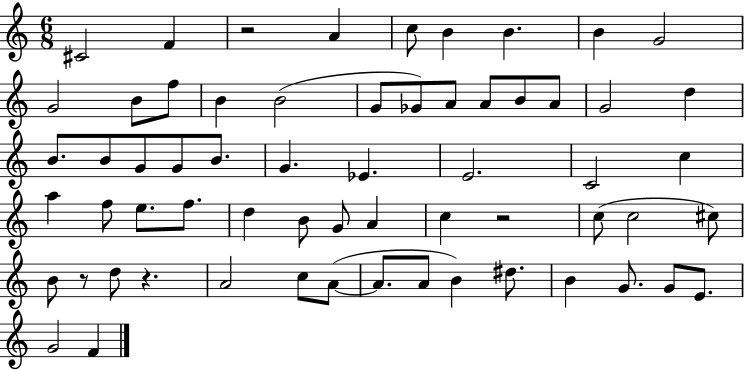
{
  \clef treble
  \numericTimeSignature
  \time 6/8
  \key c \major
  cis'2 f'4 | r2 a'4 | c''8 b'4 b'4. | b'4 g'2 | \break g'2 b'8 f''8 | b'4 b'2( | g'8 ges'8) a'8 a'8 b'8 a'8 | g'2 d''4 | \break b'8. b'8 g'8 g'8 b'8. | g'4. ees'4. | e'2. | c'2 c''4 | \break a''4 f''8 e''8. f''8. | d''4 b'8 g'8 a'4 | c''4 r2 | c''8( c''2 cis''8) | \break b'8 r8 d''8 r4. | a'2 c''8 a'8~( | a'8. a'8 b'4) dis''8. | b'4 g'8. g'8 e'8. | \break g'2 f'4 | \bar "|."
}